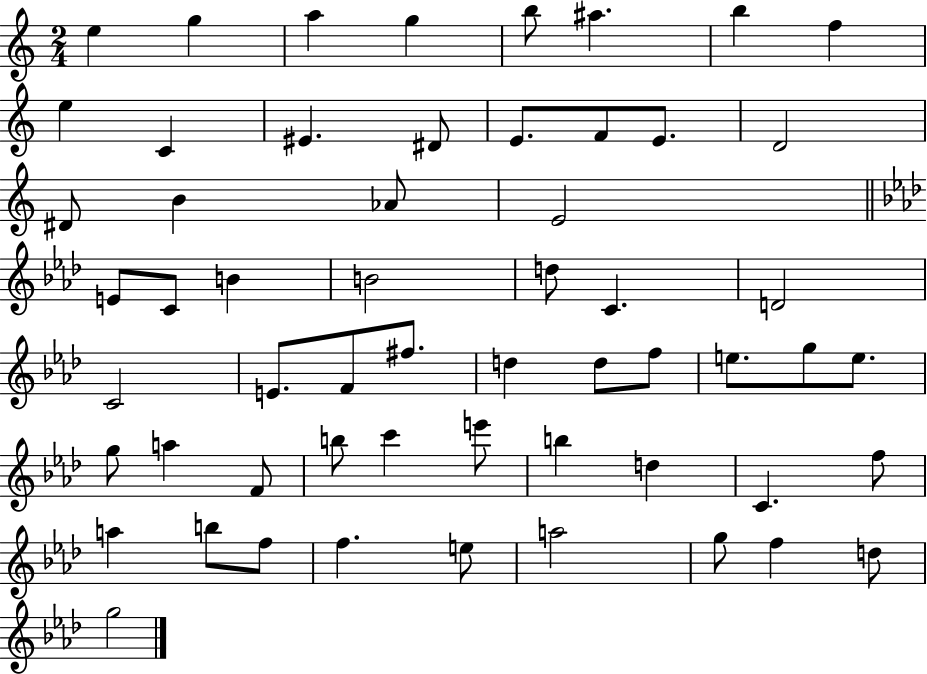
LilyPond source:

{
  \clef treble
  \numericTimeSignature
  \time 2/4
  \key c \major
  e''4 g''4 | a''4 g''4 | b''8 ais''4. | b''4 f''4 | \break e''4 c'4 | eis'4. dis'8 | e'8. f'8 e'8. | d'2 | \break dis'8 b'4 aes'8 | e'2 | \bar "||" \break \key aes \major e'8 c'8 b'4 | b'2 | d''8 c'4. | d'2 | \break c'2 | e'8. f'8 fis''8. | d''4 d''8 f''8 | e''8. g''8 e''8. | \break g''8 a''4 f'8 | b''8 c'''4 e'''8 | b''4 d''4 | c'4. f''8 | \break a''4 b''8 f''8 | f''4. e''8 | a''2 | g''8 f''4 d''8 | \break g''2 | \bar "|."
}